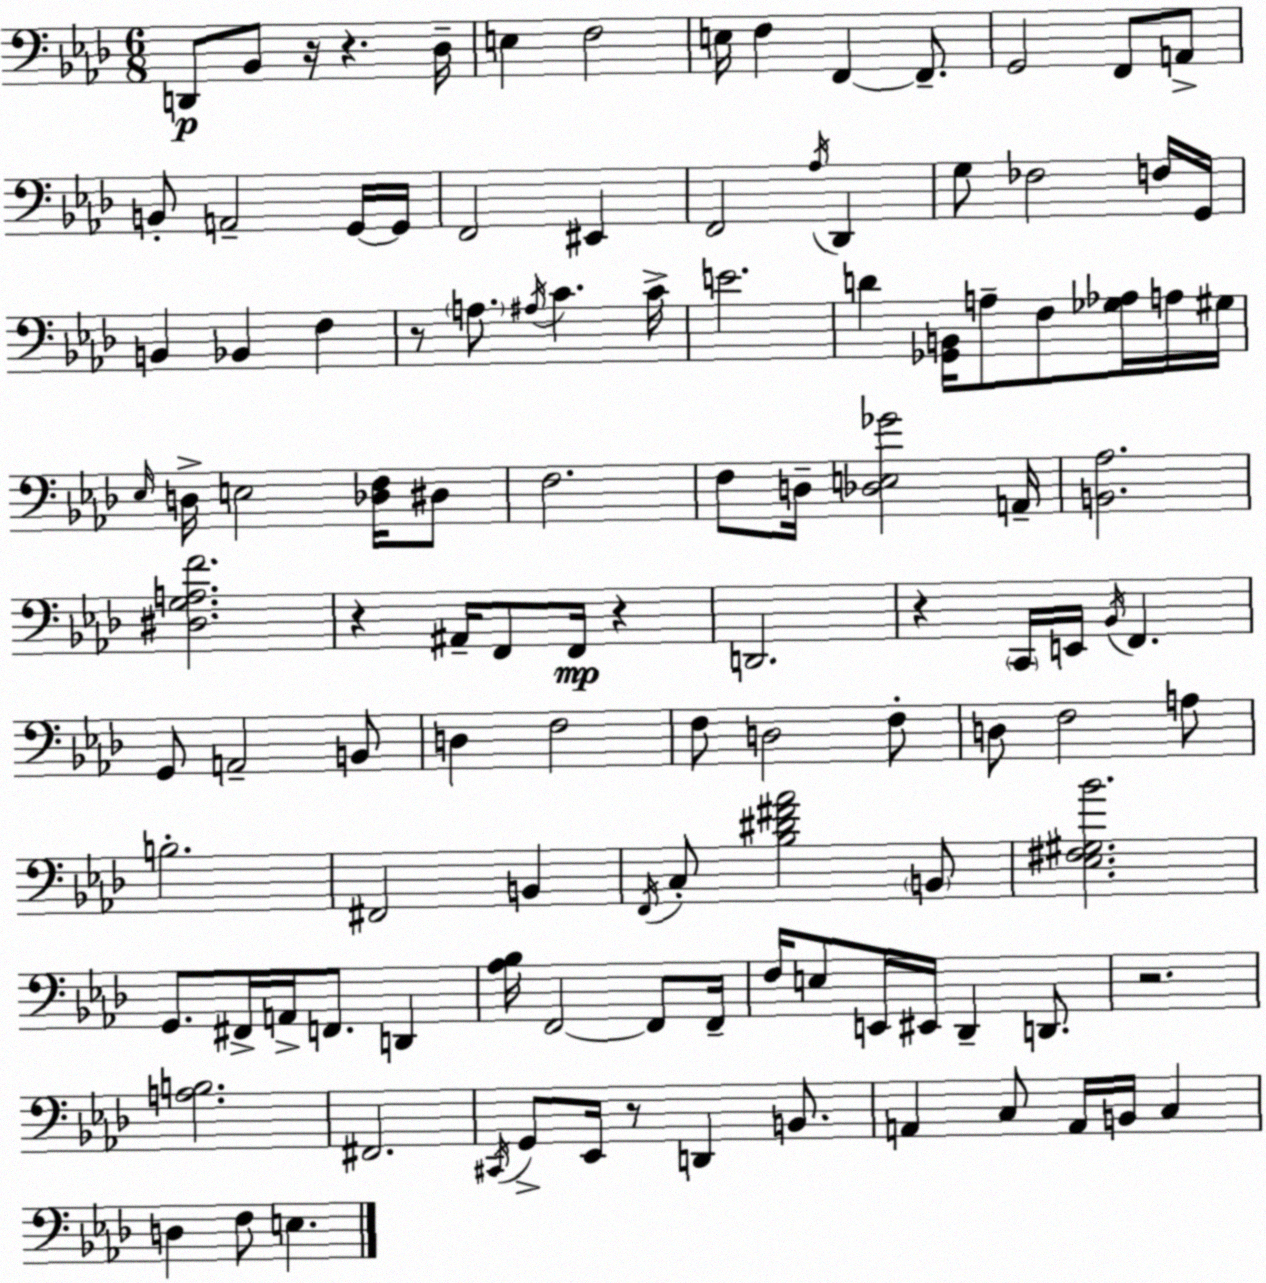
X:1
T:
M:6/8
L:1/8
K:Ab clef=bass
!p!=D,, B,, z/2 z3 !tenuto!_D,/2 | =E,2 F,4 | =E,/2 F,2 F,,2- !tenuto!F,,3/2 | G,,4 F,, !accent!=A,, |
.=B,, !tenuto!=A,,4 G,,/2- G,,/2 | F,,4 ^E,,2 | F,,4 {/A,/2} D,,2 | G, _F,4 =F,/2 G,,/2 |
=B,,2 _B,,2 F,2 | z =A,3/2 {/^A,/2} C3 !accent!C/2 | =E6 | =D2 [_G,,=B,,]/2 !tenuto!=A, F, [_G,_A,]/2 =A,/2 ^G,/2 |
{E,/2} !accent!=D,/2 =E,4 [_D,F,]/2 ^D, | F,6 | F, !tenuto!=D,/2 [_D,=E,_G]4 !tenuto!=A,,/2 | [=B,,A,]6 |
[^D,G,=A,F]6 | z2 !tenuto!^A,,/2 F,, !mp!F,,/2 z2 | =D,,6 | z2 C,,/2 =E,,/2 {/B,,/2} F,,3 |
G,, !tenuto!=A,,4 =B,, | =D,2 F,4 | F, =D,4 .F, | =D, F,4 =A, |
.=B,6 | ^F,,4 =B,,2 | {/F,,/2} .C, [B,^D^FA]4 =B,, | [E,^F,^G,B]6 |
G,,3/2 !accent!^F,,/2 !accent!=A,,/2 =F,,3/2 =D,,2 | [A,B,]/2 F,,4- F,, !tenuto!F,,/2 | F,/2 =E, =E,,/2 ^E,,/2 !tenuto!D,,2 =D,,3/2 | z6 |
[=A,=B,]6 | ^F,,6 | {/^C,,/2} !accent!G,, E,,/2 z =D,,2 =B,,3/2 | =A,,2 C, =A,,/2 =B,,/2 C,2 |
=D,2 F, =E,3 |]